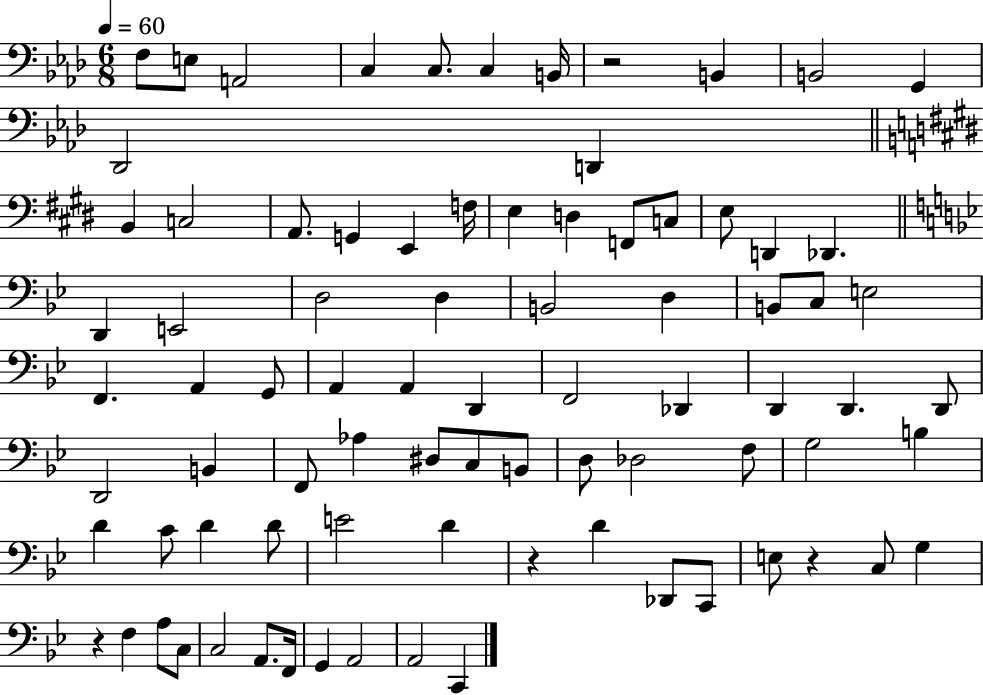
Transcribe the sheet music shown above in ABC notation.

X:1
T:
M:6/8
L:1/8
Q:1/4=60
K:Ab clef=bass
F, =E, =A,,4 | C,2 C,3/2 C,2 =B,,/2 | z4 =B,,2 | =B,,4 G,,2 |
D,,4 =D,,2 ||
K:E clef=bass
B,,2 =C,4 | A,,3/2 =G,,2 E,,2 =F,/2 | E,2 =D,2 =F,, =C, | E, =D,,2 _D,,3 ||
K:Bb clef=bass
D,,2 =E,,4 | D,4 D,2 | =B,,4 D,2 | =B,, C, =E,4 |
F,,3 A,,2 G,, | A,,2 A,,2 D,,2 | F,,4 _D,,2 | D,,2 D,,3 D,, |
D,,4 =B,,2 | F,, _A,2 ^D, C, =B,, | D, _D,4 F, | G,4 =B,2 |
D2 C D2 D | =E4 D2 | z2 D2 _D,, C,, | =E, z2 C, G,2 |
z2 F,2 A, C, | C,4 A,,3/2 F,,/2 | G,,2 A,,4 | A,,4 C,,2 |]